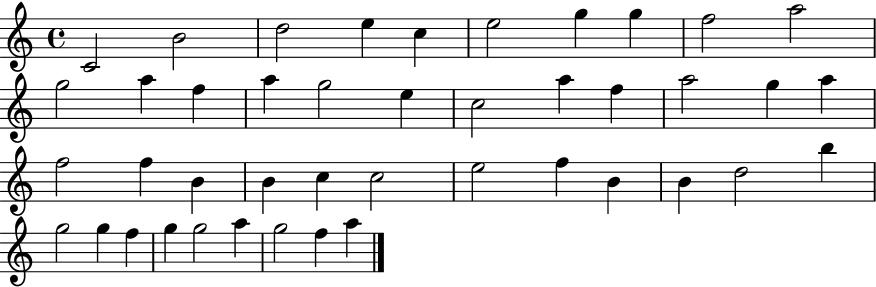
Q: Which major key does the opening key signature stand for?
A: C major